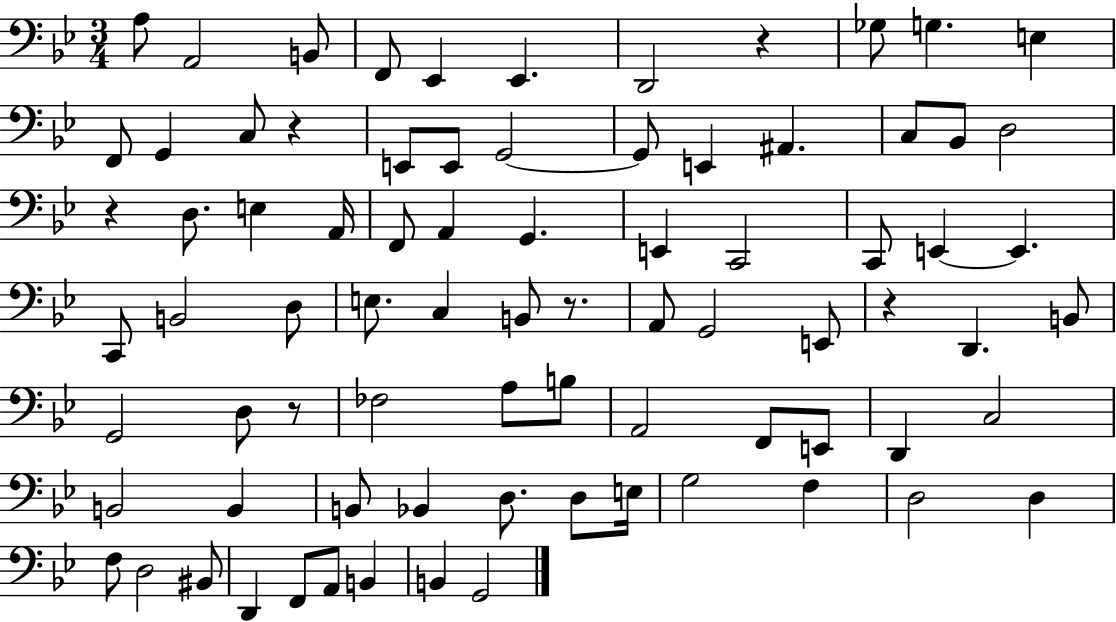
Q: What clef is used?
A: bass